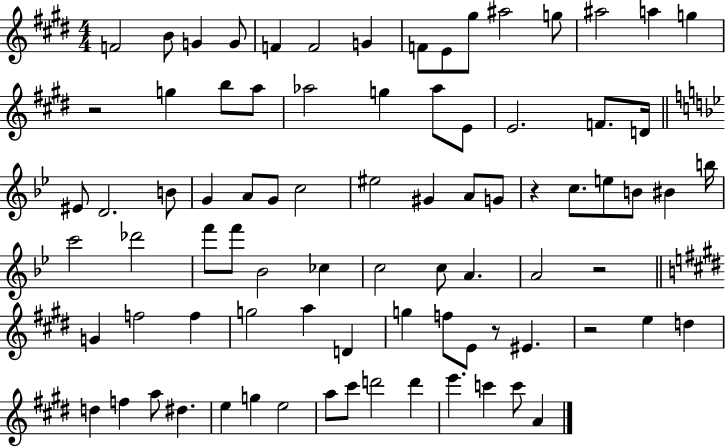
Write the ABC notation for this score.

X:1
T:
M:4/4
L:1/8
K:E
=F4 B =G2 =G | =F2 =F4 =G2 | =F E g ^a4 =g | ^a4 =a2 =g2 |
z4 =g2 b a | _a4 =g2 _a E | E6 =F3/2 =D/2 ||
K:Bb
^E D6 =B | G2 A G c4 | ^e4 ^G2 A =G | z2 c3/2 =e =B ^B2 =b/2 |
c'4 _d'4 | f' f' B4 _c2 | c4 c A3 | A4 z4 ||
K:E
=G2 =f4 =f2 | =g4 a2 =D2 | =g2 =f E z ^E3 | z4 e2 =d2 |
=d2 =f2 a ^d3 | e2 =g2 e4 | a c' =d'4 =d'2 | e'3 =c'2 =c' A2 |]